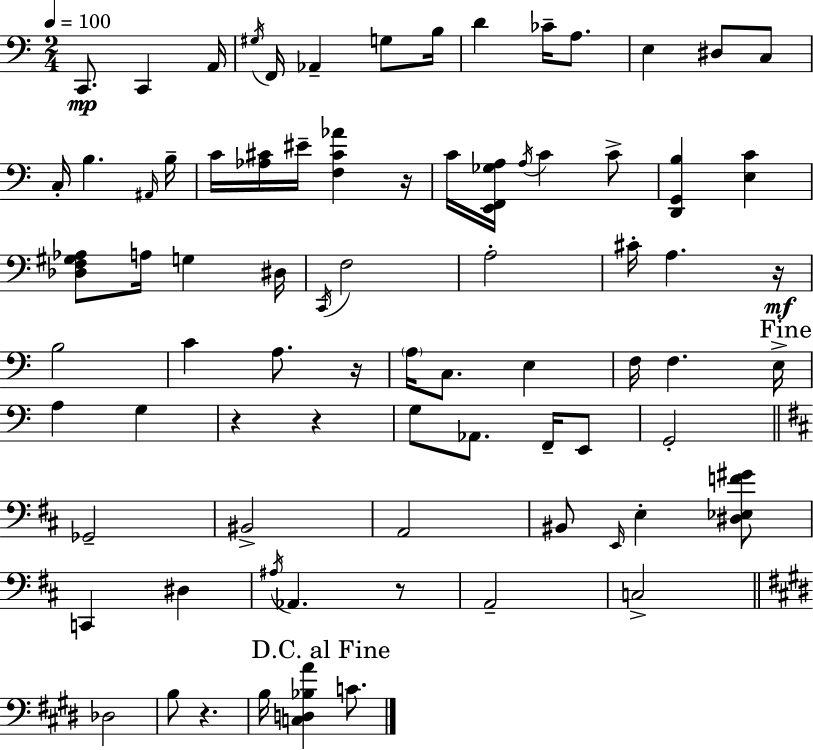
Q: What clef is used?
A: bass